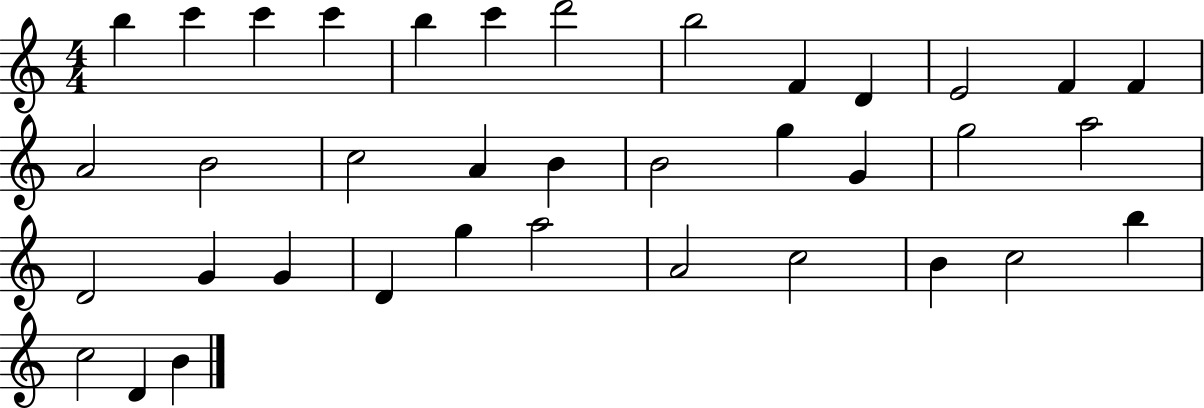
{
  \clef treble
  \numericTimeSignature
  \time 4/4
  \key c \major
  b''4 c'''4 c'''4 c'''4 | b''4 c'''4 d'''2 | b''2 f'4 d'4 | e'2 f'4 f'4 | \break a'2 b'2 | c''2 a'4 b'4 | b'2 g''4 g'4 | g''2 a''2 | \break d'2 g'4 g'4 | d'4 g''4 a''2 | a'2 c''2 | b'4 c''2 b''4 | \break c''2 d'4 b'4 | \bar "|."
}